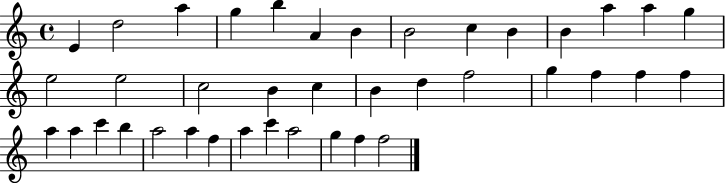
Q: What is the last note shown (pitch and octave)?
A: F5